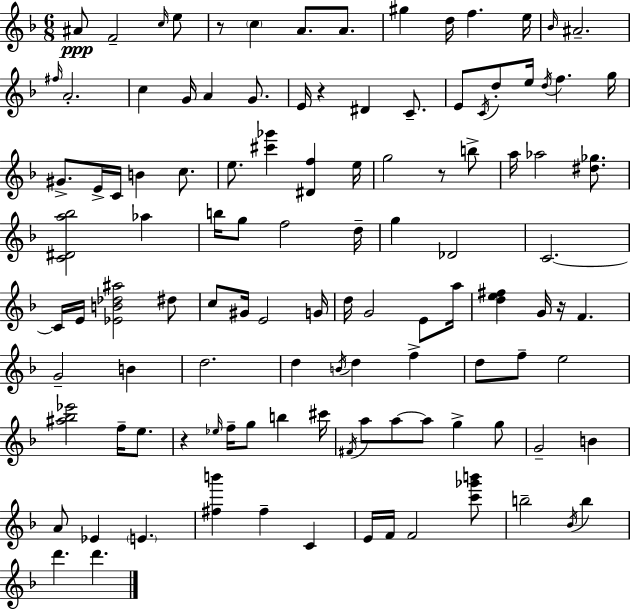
X:1
T:
M:6/8
L:1/8
K:F
!ppp!^A !tenuto!F4 {c/2} e | z c2 A3/2 A3/2 | ^g2 d/2 f3 e/2 | {B/2} !tenuto!^A6 |
{^f/2} .A6 | c2 G/2 A2 G3/2 | E/2 z2 ^D2 !tenuto!C3/2 | E {/C/2} .d e/2 {/d/2} f3 g/2 |
!accent!^G3/2 !accent!E/2 C/2 =B2 c3/2 | e3/2 [^c'_g']2 [^Df]2 e/2 | g4 z !accent!=b | a/2 _a4 [^d_g]3/2 |
[C^Dab]4 _a2 | =b/2 g f4 !tenuto!d/2 | g2 _D4 | C6- |
C/2 E/2 [_E=B_d^a]4 ^d | c ^G/2 E4 =G/2 | d/2 G4 E a/2 | [de^f]2 G/2 z/2 =F3 |
!tenuto!G4 =B2 | d6 | d2 {/=B/2} d2 !accent!f2 | d !tenuto!f e4 |
[^ab_e']4 !tenuto!f/2 =e3/2 | z2 {_e/2} !tenuto!f/2 g =b2 ^c'/2 | {/^F/2} a a- a !accent!g2 g | !tenuto!G4 =B2 |
A _E2 =E3 | [^f=b']2 !tenuto!^f2 C2 | E/2 F/2 F4 [c'_g'=b'] | !tenuto!=b4 {/_B/2} =b2 |
d'3 d'3 |]